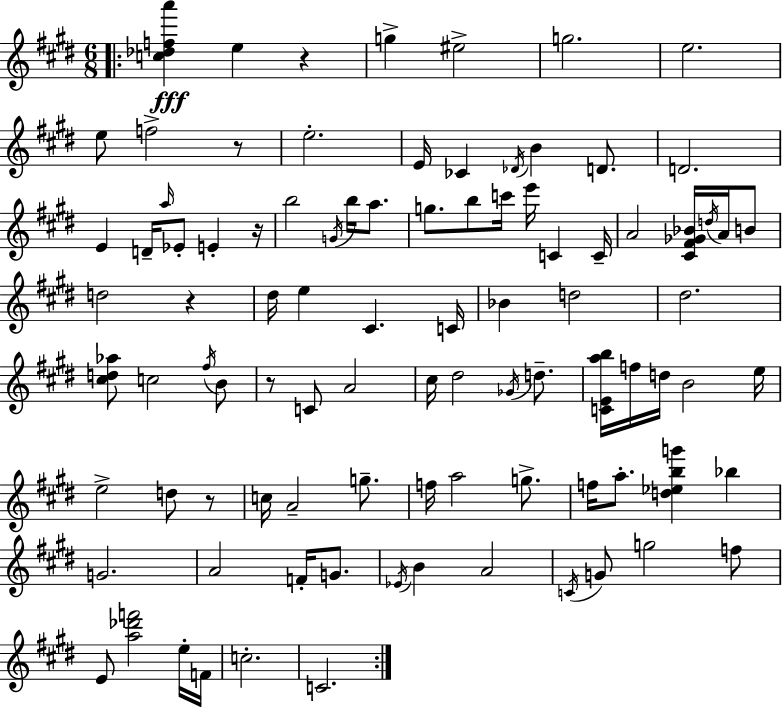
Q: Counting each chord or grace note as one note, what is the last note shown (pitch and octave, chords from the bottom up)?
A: C4